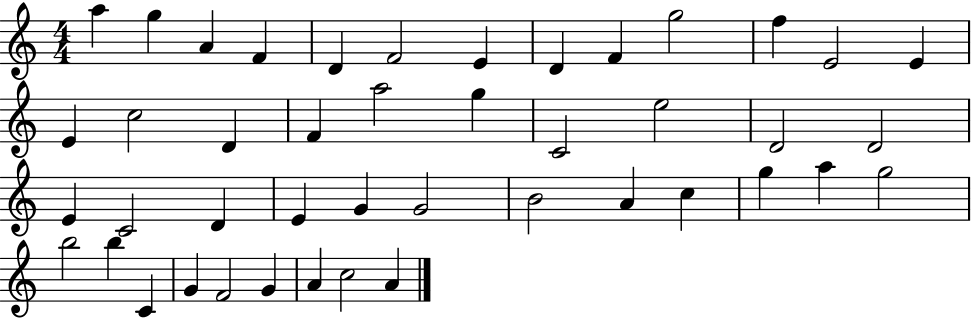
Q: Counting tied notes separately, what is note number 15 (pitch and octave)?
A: C5